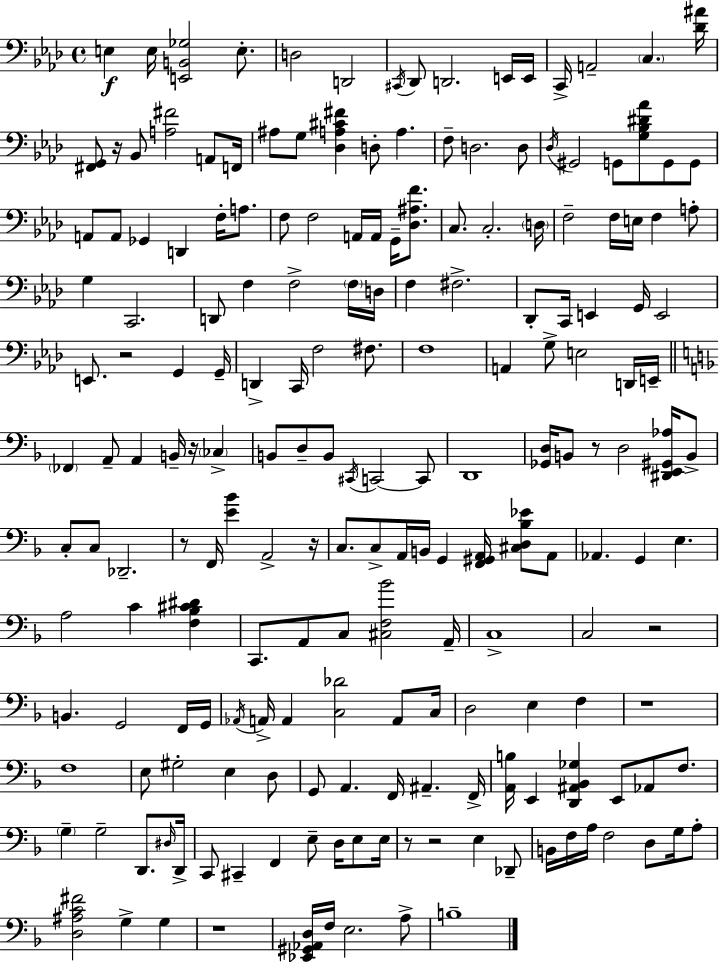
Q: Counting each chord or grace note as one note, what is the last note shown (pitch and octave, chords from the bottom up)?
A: B3